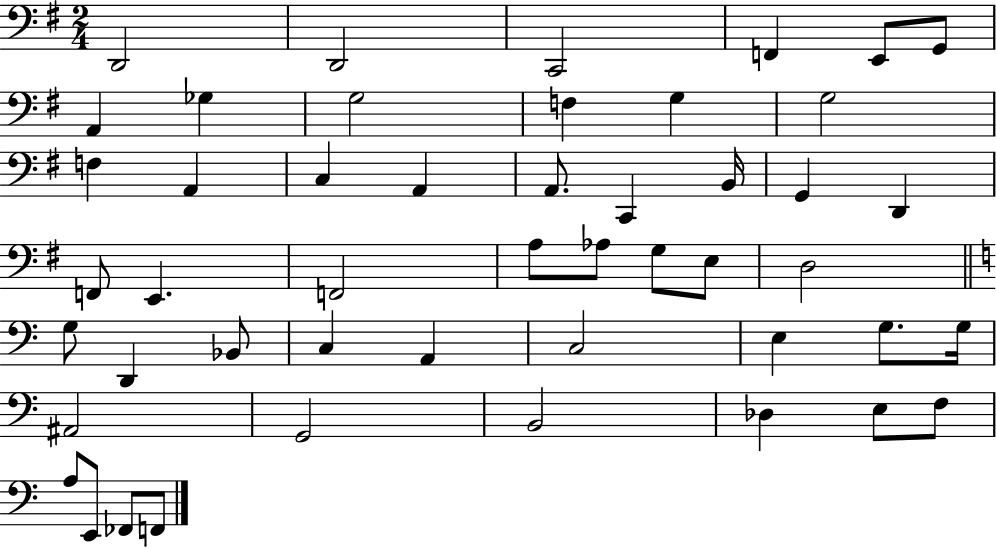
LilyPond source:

{
  \clef bass
  \numericTimeSignature
  \time 2/4
  \key g \major
  d,2 | d,2 | c,2 | f,4 e,8 g,8 | \break a,4 ges4 | g2 | f4 g4 | g2 | \break f4 a,4 | c4 a,4 | a,8. c,4 b,16 | g,4 d,4 | \break f,8 e,4. | f,2 | a8 aes8 g8 e8 | d2 | \break \bar "||" \break \key a \minor g8 d,4 bes,8 | c4 a,4 | c2 | e4 g8. g16 | \break ais,2 | g,2 | b,2 | des4 e8 f8 | \break a8 e,8 fes,8 f,8 | \bar "|."
}